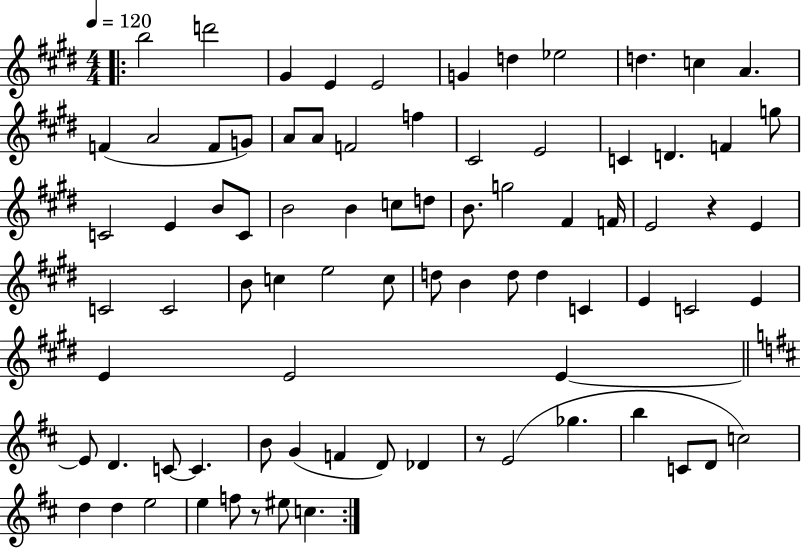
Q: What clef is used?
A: treble